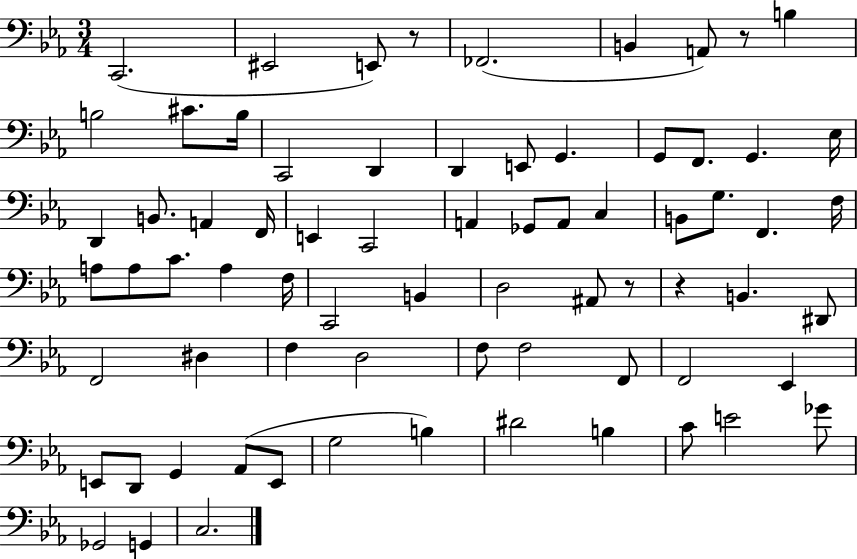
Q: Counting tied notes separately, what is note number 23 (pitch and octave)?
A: F2